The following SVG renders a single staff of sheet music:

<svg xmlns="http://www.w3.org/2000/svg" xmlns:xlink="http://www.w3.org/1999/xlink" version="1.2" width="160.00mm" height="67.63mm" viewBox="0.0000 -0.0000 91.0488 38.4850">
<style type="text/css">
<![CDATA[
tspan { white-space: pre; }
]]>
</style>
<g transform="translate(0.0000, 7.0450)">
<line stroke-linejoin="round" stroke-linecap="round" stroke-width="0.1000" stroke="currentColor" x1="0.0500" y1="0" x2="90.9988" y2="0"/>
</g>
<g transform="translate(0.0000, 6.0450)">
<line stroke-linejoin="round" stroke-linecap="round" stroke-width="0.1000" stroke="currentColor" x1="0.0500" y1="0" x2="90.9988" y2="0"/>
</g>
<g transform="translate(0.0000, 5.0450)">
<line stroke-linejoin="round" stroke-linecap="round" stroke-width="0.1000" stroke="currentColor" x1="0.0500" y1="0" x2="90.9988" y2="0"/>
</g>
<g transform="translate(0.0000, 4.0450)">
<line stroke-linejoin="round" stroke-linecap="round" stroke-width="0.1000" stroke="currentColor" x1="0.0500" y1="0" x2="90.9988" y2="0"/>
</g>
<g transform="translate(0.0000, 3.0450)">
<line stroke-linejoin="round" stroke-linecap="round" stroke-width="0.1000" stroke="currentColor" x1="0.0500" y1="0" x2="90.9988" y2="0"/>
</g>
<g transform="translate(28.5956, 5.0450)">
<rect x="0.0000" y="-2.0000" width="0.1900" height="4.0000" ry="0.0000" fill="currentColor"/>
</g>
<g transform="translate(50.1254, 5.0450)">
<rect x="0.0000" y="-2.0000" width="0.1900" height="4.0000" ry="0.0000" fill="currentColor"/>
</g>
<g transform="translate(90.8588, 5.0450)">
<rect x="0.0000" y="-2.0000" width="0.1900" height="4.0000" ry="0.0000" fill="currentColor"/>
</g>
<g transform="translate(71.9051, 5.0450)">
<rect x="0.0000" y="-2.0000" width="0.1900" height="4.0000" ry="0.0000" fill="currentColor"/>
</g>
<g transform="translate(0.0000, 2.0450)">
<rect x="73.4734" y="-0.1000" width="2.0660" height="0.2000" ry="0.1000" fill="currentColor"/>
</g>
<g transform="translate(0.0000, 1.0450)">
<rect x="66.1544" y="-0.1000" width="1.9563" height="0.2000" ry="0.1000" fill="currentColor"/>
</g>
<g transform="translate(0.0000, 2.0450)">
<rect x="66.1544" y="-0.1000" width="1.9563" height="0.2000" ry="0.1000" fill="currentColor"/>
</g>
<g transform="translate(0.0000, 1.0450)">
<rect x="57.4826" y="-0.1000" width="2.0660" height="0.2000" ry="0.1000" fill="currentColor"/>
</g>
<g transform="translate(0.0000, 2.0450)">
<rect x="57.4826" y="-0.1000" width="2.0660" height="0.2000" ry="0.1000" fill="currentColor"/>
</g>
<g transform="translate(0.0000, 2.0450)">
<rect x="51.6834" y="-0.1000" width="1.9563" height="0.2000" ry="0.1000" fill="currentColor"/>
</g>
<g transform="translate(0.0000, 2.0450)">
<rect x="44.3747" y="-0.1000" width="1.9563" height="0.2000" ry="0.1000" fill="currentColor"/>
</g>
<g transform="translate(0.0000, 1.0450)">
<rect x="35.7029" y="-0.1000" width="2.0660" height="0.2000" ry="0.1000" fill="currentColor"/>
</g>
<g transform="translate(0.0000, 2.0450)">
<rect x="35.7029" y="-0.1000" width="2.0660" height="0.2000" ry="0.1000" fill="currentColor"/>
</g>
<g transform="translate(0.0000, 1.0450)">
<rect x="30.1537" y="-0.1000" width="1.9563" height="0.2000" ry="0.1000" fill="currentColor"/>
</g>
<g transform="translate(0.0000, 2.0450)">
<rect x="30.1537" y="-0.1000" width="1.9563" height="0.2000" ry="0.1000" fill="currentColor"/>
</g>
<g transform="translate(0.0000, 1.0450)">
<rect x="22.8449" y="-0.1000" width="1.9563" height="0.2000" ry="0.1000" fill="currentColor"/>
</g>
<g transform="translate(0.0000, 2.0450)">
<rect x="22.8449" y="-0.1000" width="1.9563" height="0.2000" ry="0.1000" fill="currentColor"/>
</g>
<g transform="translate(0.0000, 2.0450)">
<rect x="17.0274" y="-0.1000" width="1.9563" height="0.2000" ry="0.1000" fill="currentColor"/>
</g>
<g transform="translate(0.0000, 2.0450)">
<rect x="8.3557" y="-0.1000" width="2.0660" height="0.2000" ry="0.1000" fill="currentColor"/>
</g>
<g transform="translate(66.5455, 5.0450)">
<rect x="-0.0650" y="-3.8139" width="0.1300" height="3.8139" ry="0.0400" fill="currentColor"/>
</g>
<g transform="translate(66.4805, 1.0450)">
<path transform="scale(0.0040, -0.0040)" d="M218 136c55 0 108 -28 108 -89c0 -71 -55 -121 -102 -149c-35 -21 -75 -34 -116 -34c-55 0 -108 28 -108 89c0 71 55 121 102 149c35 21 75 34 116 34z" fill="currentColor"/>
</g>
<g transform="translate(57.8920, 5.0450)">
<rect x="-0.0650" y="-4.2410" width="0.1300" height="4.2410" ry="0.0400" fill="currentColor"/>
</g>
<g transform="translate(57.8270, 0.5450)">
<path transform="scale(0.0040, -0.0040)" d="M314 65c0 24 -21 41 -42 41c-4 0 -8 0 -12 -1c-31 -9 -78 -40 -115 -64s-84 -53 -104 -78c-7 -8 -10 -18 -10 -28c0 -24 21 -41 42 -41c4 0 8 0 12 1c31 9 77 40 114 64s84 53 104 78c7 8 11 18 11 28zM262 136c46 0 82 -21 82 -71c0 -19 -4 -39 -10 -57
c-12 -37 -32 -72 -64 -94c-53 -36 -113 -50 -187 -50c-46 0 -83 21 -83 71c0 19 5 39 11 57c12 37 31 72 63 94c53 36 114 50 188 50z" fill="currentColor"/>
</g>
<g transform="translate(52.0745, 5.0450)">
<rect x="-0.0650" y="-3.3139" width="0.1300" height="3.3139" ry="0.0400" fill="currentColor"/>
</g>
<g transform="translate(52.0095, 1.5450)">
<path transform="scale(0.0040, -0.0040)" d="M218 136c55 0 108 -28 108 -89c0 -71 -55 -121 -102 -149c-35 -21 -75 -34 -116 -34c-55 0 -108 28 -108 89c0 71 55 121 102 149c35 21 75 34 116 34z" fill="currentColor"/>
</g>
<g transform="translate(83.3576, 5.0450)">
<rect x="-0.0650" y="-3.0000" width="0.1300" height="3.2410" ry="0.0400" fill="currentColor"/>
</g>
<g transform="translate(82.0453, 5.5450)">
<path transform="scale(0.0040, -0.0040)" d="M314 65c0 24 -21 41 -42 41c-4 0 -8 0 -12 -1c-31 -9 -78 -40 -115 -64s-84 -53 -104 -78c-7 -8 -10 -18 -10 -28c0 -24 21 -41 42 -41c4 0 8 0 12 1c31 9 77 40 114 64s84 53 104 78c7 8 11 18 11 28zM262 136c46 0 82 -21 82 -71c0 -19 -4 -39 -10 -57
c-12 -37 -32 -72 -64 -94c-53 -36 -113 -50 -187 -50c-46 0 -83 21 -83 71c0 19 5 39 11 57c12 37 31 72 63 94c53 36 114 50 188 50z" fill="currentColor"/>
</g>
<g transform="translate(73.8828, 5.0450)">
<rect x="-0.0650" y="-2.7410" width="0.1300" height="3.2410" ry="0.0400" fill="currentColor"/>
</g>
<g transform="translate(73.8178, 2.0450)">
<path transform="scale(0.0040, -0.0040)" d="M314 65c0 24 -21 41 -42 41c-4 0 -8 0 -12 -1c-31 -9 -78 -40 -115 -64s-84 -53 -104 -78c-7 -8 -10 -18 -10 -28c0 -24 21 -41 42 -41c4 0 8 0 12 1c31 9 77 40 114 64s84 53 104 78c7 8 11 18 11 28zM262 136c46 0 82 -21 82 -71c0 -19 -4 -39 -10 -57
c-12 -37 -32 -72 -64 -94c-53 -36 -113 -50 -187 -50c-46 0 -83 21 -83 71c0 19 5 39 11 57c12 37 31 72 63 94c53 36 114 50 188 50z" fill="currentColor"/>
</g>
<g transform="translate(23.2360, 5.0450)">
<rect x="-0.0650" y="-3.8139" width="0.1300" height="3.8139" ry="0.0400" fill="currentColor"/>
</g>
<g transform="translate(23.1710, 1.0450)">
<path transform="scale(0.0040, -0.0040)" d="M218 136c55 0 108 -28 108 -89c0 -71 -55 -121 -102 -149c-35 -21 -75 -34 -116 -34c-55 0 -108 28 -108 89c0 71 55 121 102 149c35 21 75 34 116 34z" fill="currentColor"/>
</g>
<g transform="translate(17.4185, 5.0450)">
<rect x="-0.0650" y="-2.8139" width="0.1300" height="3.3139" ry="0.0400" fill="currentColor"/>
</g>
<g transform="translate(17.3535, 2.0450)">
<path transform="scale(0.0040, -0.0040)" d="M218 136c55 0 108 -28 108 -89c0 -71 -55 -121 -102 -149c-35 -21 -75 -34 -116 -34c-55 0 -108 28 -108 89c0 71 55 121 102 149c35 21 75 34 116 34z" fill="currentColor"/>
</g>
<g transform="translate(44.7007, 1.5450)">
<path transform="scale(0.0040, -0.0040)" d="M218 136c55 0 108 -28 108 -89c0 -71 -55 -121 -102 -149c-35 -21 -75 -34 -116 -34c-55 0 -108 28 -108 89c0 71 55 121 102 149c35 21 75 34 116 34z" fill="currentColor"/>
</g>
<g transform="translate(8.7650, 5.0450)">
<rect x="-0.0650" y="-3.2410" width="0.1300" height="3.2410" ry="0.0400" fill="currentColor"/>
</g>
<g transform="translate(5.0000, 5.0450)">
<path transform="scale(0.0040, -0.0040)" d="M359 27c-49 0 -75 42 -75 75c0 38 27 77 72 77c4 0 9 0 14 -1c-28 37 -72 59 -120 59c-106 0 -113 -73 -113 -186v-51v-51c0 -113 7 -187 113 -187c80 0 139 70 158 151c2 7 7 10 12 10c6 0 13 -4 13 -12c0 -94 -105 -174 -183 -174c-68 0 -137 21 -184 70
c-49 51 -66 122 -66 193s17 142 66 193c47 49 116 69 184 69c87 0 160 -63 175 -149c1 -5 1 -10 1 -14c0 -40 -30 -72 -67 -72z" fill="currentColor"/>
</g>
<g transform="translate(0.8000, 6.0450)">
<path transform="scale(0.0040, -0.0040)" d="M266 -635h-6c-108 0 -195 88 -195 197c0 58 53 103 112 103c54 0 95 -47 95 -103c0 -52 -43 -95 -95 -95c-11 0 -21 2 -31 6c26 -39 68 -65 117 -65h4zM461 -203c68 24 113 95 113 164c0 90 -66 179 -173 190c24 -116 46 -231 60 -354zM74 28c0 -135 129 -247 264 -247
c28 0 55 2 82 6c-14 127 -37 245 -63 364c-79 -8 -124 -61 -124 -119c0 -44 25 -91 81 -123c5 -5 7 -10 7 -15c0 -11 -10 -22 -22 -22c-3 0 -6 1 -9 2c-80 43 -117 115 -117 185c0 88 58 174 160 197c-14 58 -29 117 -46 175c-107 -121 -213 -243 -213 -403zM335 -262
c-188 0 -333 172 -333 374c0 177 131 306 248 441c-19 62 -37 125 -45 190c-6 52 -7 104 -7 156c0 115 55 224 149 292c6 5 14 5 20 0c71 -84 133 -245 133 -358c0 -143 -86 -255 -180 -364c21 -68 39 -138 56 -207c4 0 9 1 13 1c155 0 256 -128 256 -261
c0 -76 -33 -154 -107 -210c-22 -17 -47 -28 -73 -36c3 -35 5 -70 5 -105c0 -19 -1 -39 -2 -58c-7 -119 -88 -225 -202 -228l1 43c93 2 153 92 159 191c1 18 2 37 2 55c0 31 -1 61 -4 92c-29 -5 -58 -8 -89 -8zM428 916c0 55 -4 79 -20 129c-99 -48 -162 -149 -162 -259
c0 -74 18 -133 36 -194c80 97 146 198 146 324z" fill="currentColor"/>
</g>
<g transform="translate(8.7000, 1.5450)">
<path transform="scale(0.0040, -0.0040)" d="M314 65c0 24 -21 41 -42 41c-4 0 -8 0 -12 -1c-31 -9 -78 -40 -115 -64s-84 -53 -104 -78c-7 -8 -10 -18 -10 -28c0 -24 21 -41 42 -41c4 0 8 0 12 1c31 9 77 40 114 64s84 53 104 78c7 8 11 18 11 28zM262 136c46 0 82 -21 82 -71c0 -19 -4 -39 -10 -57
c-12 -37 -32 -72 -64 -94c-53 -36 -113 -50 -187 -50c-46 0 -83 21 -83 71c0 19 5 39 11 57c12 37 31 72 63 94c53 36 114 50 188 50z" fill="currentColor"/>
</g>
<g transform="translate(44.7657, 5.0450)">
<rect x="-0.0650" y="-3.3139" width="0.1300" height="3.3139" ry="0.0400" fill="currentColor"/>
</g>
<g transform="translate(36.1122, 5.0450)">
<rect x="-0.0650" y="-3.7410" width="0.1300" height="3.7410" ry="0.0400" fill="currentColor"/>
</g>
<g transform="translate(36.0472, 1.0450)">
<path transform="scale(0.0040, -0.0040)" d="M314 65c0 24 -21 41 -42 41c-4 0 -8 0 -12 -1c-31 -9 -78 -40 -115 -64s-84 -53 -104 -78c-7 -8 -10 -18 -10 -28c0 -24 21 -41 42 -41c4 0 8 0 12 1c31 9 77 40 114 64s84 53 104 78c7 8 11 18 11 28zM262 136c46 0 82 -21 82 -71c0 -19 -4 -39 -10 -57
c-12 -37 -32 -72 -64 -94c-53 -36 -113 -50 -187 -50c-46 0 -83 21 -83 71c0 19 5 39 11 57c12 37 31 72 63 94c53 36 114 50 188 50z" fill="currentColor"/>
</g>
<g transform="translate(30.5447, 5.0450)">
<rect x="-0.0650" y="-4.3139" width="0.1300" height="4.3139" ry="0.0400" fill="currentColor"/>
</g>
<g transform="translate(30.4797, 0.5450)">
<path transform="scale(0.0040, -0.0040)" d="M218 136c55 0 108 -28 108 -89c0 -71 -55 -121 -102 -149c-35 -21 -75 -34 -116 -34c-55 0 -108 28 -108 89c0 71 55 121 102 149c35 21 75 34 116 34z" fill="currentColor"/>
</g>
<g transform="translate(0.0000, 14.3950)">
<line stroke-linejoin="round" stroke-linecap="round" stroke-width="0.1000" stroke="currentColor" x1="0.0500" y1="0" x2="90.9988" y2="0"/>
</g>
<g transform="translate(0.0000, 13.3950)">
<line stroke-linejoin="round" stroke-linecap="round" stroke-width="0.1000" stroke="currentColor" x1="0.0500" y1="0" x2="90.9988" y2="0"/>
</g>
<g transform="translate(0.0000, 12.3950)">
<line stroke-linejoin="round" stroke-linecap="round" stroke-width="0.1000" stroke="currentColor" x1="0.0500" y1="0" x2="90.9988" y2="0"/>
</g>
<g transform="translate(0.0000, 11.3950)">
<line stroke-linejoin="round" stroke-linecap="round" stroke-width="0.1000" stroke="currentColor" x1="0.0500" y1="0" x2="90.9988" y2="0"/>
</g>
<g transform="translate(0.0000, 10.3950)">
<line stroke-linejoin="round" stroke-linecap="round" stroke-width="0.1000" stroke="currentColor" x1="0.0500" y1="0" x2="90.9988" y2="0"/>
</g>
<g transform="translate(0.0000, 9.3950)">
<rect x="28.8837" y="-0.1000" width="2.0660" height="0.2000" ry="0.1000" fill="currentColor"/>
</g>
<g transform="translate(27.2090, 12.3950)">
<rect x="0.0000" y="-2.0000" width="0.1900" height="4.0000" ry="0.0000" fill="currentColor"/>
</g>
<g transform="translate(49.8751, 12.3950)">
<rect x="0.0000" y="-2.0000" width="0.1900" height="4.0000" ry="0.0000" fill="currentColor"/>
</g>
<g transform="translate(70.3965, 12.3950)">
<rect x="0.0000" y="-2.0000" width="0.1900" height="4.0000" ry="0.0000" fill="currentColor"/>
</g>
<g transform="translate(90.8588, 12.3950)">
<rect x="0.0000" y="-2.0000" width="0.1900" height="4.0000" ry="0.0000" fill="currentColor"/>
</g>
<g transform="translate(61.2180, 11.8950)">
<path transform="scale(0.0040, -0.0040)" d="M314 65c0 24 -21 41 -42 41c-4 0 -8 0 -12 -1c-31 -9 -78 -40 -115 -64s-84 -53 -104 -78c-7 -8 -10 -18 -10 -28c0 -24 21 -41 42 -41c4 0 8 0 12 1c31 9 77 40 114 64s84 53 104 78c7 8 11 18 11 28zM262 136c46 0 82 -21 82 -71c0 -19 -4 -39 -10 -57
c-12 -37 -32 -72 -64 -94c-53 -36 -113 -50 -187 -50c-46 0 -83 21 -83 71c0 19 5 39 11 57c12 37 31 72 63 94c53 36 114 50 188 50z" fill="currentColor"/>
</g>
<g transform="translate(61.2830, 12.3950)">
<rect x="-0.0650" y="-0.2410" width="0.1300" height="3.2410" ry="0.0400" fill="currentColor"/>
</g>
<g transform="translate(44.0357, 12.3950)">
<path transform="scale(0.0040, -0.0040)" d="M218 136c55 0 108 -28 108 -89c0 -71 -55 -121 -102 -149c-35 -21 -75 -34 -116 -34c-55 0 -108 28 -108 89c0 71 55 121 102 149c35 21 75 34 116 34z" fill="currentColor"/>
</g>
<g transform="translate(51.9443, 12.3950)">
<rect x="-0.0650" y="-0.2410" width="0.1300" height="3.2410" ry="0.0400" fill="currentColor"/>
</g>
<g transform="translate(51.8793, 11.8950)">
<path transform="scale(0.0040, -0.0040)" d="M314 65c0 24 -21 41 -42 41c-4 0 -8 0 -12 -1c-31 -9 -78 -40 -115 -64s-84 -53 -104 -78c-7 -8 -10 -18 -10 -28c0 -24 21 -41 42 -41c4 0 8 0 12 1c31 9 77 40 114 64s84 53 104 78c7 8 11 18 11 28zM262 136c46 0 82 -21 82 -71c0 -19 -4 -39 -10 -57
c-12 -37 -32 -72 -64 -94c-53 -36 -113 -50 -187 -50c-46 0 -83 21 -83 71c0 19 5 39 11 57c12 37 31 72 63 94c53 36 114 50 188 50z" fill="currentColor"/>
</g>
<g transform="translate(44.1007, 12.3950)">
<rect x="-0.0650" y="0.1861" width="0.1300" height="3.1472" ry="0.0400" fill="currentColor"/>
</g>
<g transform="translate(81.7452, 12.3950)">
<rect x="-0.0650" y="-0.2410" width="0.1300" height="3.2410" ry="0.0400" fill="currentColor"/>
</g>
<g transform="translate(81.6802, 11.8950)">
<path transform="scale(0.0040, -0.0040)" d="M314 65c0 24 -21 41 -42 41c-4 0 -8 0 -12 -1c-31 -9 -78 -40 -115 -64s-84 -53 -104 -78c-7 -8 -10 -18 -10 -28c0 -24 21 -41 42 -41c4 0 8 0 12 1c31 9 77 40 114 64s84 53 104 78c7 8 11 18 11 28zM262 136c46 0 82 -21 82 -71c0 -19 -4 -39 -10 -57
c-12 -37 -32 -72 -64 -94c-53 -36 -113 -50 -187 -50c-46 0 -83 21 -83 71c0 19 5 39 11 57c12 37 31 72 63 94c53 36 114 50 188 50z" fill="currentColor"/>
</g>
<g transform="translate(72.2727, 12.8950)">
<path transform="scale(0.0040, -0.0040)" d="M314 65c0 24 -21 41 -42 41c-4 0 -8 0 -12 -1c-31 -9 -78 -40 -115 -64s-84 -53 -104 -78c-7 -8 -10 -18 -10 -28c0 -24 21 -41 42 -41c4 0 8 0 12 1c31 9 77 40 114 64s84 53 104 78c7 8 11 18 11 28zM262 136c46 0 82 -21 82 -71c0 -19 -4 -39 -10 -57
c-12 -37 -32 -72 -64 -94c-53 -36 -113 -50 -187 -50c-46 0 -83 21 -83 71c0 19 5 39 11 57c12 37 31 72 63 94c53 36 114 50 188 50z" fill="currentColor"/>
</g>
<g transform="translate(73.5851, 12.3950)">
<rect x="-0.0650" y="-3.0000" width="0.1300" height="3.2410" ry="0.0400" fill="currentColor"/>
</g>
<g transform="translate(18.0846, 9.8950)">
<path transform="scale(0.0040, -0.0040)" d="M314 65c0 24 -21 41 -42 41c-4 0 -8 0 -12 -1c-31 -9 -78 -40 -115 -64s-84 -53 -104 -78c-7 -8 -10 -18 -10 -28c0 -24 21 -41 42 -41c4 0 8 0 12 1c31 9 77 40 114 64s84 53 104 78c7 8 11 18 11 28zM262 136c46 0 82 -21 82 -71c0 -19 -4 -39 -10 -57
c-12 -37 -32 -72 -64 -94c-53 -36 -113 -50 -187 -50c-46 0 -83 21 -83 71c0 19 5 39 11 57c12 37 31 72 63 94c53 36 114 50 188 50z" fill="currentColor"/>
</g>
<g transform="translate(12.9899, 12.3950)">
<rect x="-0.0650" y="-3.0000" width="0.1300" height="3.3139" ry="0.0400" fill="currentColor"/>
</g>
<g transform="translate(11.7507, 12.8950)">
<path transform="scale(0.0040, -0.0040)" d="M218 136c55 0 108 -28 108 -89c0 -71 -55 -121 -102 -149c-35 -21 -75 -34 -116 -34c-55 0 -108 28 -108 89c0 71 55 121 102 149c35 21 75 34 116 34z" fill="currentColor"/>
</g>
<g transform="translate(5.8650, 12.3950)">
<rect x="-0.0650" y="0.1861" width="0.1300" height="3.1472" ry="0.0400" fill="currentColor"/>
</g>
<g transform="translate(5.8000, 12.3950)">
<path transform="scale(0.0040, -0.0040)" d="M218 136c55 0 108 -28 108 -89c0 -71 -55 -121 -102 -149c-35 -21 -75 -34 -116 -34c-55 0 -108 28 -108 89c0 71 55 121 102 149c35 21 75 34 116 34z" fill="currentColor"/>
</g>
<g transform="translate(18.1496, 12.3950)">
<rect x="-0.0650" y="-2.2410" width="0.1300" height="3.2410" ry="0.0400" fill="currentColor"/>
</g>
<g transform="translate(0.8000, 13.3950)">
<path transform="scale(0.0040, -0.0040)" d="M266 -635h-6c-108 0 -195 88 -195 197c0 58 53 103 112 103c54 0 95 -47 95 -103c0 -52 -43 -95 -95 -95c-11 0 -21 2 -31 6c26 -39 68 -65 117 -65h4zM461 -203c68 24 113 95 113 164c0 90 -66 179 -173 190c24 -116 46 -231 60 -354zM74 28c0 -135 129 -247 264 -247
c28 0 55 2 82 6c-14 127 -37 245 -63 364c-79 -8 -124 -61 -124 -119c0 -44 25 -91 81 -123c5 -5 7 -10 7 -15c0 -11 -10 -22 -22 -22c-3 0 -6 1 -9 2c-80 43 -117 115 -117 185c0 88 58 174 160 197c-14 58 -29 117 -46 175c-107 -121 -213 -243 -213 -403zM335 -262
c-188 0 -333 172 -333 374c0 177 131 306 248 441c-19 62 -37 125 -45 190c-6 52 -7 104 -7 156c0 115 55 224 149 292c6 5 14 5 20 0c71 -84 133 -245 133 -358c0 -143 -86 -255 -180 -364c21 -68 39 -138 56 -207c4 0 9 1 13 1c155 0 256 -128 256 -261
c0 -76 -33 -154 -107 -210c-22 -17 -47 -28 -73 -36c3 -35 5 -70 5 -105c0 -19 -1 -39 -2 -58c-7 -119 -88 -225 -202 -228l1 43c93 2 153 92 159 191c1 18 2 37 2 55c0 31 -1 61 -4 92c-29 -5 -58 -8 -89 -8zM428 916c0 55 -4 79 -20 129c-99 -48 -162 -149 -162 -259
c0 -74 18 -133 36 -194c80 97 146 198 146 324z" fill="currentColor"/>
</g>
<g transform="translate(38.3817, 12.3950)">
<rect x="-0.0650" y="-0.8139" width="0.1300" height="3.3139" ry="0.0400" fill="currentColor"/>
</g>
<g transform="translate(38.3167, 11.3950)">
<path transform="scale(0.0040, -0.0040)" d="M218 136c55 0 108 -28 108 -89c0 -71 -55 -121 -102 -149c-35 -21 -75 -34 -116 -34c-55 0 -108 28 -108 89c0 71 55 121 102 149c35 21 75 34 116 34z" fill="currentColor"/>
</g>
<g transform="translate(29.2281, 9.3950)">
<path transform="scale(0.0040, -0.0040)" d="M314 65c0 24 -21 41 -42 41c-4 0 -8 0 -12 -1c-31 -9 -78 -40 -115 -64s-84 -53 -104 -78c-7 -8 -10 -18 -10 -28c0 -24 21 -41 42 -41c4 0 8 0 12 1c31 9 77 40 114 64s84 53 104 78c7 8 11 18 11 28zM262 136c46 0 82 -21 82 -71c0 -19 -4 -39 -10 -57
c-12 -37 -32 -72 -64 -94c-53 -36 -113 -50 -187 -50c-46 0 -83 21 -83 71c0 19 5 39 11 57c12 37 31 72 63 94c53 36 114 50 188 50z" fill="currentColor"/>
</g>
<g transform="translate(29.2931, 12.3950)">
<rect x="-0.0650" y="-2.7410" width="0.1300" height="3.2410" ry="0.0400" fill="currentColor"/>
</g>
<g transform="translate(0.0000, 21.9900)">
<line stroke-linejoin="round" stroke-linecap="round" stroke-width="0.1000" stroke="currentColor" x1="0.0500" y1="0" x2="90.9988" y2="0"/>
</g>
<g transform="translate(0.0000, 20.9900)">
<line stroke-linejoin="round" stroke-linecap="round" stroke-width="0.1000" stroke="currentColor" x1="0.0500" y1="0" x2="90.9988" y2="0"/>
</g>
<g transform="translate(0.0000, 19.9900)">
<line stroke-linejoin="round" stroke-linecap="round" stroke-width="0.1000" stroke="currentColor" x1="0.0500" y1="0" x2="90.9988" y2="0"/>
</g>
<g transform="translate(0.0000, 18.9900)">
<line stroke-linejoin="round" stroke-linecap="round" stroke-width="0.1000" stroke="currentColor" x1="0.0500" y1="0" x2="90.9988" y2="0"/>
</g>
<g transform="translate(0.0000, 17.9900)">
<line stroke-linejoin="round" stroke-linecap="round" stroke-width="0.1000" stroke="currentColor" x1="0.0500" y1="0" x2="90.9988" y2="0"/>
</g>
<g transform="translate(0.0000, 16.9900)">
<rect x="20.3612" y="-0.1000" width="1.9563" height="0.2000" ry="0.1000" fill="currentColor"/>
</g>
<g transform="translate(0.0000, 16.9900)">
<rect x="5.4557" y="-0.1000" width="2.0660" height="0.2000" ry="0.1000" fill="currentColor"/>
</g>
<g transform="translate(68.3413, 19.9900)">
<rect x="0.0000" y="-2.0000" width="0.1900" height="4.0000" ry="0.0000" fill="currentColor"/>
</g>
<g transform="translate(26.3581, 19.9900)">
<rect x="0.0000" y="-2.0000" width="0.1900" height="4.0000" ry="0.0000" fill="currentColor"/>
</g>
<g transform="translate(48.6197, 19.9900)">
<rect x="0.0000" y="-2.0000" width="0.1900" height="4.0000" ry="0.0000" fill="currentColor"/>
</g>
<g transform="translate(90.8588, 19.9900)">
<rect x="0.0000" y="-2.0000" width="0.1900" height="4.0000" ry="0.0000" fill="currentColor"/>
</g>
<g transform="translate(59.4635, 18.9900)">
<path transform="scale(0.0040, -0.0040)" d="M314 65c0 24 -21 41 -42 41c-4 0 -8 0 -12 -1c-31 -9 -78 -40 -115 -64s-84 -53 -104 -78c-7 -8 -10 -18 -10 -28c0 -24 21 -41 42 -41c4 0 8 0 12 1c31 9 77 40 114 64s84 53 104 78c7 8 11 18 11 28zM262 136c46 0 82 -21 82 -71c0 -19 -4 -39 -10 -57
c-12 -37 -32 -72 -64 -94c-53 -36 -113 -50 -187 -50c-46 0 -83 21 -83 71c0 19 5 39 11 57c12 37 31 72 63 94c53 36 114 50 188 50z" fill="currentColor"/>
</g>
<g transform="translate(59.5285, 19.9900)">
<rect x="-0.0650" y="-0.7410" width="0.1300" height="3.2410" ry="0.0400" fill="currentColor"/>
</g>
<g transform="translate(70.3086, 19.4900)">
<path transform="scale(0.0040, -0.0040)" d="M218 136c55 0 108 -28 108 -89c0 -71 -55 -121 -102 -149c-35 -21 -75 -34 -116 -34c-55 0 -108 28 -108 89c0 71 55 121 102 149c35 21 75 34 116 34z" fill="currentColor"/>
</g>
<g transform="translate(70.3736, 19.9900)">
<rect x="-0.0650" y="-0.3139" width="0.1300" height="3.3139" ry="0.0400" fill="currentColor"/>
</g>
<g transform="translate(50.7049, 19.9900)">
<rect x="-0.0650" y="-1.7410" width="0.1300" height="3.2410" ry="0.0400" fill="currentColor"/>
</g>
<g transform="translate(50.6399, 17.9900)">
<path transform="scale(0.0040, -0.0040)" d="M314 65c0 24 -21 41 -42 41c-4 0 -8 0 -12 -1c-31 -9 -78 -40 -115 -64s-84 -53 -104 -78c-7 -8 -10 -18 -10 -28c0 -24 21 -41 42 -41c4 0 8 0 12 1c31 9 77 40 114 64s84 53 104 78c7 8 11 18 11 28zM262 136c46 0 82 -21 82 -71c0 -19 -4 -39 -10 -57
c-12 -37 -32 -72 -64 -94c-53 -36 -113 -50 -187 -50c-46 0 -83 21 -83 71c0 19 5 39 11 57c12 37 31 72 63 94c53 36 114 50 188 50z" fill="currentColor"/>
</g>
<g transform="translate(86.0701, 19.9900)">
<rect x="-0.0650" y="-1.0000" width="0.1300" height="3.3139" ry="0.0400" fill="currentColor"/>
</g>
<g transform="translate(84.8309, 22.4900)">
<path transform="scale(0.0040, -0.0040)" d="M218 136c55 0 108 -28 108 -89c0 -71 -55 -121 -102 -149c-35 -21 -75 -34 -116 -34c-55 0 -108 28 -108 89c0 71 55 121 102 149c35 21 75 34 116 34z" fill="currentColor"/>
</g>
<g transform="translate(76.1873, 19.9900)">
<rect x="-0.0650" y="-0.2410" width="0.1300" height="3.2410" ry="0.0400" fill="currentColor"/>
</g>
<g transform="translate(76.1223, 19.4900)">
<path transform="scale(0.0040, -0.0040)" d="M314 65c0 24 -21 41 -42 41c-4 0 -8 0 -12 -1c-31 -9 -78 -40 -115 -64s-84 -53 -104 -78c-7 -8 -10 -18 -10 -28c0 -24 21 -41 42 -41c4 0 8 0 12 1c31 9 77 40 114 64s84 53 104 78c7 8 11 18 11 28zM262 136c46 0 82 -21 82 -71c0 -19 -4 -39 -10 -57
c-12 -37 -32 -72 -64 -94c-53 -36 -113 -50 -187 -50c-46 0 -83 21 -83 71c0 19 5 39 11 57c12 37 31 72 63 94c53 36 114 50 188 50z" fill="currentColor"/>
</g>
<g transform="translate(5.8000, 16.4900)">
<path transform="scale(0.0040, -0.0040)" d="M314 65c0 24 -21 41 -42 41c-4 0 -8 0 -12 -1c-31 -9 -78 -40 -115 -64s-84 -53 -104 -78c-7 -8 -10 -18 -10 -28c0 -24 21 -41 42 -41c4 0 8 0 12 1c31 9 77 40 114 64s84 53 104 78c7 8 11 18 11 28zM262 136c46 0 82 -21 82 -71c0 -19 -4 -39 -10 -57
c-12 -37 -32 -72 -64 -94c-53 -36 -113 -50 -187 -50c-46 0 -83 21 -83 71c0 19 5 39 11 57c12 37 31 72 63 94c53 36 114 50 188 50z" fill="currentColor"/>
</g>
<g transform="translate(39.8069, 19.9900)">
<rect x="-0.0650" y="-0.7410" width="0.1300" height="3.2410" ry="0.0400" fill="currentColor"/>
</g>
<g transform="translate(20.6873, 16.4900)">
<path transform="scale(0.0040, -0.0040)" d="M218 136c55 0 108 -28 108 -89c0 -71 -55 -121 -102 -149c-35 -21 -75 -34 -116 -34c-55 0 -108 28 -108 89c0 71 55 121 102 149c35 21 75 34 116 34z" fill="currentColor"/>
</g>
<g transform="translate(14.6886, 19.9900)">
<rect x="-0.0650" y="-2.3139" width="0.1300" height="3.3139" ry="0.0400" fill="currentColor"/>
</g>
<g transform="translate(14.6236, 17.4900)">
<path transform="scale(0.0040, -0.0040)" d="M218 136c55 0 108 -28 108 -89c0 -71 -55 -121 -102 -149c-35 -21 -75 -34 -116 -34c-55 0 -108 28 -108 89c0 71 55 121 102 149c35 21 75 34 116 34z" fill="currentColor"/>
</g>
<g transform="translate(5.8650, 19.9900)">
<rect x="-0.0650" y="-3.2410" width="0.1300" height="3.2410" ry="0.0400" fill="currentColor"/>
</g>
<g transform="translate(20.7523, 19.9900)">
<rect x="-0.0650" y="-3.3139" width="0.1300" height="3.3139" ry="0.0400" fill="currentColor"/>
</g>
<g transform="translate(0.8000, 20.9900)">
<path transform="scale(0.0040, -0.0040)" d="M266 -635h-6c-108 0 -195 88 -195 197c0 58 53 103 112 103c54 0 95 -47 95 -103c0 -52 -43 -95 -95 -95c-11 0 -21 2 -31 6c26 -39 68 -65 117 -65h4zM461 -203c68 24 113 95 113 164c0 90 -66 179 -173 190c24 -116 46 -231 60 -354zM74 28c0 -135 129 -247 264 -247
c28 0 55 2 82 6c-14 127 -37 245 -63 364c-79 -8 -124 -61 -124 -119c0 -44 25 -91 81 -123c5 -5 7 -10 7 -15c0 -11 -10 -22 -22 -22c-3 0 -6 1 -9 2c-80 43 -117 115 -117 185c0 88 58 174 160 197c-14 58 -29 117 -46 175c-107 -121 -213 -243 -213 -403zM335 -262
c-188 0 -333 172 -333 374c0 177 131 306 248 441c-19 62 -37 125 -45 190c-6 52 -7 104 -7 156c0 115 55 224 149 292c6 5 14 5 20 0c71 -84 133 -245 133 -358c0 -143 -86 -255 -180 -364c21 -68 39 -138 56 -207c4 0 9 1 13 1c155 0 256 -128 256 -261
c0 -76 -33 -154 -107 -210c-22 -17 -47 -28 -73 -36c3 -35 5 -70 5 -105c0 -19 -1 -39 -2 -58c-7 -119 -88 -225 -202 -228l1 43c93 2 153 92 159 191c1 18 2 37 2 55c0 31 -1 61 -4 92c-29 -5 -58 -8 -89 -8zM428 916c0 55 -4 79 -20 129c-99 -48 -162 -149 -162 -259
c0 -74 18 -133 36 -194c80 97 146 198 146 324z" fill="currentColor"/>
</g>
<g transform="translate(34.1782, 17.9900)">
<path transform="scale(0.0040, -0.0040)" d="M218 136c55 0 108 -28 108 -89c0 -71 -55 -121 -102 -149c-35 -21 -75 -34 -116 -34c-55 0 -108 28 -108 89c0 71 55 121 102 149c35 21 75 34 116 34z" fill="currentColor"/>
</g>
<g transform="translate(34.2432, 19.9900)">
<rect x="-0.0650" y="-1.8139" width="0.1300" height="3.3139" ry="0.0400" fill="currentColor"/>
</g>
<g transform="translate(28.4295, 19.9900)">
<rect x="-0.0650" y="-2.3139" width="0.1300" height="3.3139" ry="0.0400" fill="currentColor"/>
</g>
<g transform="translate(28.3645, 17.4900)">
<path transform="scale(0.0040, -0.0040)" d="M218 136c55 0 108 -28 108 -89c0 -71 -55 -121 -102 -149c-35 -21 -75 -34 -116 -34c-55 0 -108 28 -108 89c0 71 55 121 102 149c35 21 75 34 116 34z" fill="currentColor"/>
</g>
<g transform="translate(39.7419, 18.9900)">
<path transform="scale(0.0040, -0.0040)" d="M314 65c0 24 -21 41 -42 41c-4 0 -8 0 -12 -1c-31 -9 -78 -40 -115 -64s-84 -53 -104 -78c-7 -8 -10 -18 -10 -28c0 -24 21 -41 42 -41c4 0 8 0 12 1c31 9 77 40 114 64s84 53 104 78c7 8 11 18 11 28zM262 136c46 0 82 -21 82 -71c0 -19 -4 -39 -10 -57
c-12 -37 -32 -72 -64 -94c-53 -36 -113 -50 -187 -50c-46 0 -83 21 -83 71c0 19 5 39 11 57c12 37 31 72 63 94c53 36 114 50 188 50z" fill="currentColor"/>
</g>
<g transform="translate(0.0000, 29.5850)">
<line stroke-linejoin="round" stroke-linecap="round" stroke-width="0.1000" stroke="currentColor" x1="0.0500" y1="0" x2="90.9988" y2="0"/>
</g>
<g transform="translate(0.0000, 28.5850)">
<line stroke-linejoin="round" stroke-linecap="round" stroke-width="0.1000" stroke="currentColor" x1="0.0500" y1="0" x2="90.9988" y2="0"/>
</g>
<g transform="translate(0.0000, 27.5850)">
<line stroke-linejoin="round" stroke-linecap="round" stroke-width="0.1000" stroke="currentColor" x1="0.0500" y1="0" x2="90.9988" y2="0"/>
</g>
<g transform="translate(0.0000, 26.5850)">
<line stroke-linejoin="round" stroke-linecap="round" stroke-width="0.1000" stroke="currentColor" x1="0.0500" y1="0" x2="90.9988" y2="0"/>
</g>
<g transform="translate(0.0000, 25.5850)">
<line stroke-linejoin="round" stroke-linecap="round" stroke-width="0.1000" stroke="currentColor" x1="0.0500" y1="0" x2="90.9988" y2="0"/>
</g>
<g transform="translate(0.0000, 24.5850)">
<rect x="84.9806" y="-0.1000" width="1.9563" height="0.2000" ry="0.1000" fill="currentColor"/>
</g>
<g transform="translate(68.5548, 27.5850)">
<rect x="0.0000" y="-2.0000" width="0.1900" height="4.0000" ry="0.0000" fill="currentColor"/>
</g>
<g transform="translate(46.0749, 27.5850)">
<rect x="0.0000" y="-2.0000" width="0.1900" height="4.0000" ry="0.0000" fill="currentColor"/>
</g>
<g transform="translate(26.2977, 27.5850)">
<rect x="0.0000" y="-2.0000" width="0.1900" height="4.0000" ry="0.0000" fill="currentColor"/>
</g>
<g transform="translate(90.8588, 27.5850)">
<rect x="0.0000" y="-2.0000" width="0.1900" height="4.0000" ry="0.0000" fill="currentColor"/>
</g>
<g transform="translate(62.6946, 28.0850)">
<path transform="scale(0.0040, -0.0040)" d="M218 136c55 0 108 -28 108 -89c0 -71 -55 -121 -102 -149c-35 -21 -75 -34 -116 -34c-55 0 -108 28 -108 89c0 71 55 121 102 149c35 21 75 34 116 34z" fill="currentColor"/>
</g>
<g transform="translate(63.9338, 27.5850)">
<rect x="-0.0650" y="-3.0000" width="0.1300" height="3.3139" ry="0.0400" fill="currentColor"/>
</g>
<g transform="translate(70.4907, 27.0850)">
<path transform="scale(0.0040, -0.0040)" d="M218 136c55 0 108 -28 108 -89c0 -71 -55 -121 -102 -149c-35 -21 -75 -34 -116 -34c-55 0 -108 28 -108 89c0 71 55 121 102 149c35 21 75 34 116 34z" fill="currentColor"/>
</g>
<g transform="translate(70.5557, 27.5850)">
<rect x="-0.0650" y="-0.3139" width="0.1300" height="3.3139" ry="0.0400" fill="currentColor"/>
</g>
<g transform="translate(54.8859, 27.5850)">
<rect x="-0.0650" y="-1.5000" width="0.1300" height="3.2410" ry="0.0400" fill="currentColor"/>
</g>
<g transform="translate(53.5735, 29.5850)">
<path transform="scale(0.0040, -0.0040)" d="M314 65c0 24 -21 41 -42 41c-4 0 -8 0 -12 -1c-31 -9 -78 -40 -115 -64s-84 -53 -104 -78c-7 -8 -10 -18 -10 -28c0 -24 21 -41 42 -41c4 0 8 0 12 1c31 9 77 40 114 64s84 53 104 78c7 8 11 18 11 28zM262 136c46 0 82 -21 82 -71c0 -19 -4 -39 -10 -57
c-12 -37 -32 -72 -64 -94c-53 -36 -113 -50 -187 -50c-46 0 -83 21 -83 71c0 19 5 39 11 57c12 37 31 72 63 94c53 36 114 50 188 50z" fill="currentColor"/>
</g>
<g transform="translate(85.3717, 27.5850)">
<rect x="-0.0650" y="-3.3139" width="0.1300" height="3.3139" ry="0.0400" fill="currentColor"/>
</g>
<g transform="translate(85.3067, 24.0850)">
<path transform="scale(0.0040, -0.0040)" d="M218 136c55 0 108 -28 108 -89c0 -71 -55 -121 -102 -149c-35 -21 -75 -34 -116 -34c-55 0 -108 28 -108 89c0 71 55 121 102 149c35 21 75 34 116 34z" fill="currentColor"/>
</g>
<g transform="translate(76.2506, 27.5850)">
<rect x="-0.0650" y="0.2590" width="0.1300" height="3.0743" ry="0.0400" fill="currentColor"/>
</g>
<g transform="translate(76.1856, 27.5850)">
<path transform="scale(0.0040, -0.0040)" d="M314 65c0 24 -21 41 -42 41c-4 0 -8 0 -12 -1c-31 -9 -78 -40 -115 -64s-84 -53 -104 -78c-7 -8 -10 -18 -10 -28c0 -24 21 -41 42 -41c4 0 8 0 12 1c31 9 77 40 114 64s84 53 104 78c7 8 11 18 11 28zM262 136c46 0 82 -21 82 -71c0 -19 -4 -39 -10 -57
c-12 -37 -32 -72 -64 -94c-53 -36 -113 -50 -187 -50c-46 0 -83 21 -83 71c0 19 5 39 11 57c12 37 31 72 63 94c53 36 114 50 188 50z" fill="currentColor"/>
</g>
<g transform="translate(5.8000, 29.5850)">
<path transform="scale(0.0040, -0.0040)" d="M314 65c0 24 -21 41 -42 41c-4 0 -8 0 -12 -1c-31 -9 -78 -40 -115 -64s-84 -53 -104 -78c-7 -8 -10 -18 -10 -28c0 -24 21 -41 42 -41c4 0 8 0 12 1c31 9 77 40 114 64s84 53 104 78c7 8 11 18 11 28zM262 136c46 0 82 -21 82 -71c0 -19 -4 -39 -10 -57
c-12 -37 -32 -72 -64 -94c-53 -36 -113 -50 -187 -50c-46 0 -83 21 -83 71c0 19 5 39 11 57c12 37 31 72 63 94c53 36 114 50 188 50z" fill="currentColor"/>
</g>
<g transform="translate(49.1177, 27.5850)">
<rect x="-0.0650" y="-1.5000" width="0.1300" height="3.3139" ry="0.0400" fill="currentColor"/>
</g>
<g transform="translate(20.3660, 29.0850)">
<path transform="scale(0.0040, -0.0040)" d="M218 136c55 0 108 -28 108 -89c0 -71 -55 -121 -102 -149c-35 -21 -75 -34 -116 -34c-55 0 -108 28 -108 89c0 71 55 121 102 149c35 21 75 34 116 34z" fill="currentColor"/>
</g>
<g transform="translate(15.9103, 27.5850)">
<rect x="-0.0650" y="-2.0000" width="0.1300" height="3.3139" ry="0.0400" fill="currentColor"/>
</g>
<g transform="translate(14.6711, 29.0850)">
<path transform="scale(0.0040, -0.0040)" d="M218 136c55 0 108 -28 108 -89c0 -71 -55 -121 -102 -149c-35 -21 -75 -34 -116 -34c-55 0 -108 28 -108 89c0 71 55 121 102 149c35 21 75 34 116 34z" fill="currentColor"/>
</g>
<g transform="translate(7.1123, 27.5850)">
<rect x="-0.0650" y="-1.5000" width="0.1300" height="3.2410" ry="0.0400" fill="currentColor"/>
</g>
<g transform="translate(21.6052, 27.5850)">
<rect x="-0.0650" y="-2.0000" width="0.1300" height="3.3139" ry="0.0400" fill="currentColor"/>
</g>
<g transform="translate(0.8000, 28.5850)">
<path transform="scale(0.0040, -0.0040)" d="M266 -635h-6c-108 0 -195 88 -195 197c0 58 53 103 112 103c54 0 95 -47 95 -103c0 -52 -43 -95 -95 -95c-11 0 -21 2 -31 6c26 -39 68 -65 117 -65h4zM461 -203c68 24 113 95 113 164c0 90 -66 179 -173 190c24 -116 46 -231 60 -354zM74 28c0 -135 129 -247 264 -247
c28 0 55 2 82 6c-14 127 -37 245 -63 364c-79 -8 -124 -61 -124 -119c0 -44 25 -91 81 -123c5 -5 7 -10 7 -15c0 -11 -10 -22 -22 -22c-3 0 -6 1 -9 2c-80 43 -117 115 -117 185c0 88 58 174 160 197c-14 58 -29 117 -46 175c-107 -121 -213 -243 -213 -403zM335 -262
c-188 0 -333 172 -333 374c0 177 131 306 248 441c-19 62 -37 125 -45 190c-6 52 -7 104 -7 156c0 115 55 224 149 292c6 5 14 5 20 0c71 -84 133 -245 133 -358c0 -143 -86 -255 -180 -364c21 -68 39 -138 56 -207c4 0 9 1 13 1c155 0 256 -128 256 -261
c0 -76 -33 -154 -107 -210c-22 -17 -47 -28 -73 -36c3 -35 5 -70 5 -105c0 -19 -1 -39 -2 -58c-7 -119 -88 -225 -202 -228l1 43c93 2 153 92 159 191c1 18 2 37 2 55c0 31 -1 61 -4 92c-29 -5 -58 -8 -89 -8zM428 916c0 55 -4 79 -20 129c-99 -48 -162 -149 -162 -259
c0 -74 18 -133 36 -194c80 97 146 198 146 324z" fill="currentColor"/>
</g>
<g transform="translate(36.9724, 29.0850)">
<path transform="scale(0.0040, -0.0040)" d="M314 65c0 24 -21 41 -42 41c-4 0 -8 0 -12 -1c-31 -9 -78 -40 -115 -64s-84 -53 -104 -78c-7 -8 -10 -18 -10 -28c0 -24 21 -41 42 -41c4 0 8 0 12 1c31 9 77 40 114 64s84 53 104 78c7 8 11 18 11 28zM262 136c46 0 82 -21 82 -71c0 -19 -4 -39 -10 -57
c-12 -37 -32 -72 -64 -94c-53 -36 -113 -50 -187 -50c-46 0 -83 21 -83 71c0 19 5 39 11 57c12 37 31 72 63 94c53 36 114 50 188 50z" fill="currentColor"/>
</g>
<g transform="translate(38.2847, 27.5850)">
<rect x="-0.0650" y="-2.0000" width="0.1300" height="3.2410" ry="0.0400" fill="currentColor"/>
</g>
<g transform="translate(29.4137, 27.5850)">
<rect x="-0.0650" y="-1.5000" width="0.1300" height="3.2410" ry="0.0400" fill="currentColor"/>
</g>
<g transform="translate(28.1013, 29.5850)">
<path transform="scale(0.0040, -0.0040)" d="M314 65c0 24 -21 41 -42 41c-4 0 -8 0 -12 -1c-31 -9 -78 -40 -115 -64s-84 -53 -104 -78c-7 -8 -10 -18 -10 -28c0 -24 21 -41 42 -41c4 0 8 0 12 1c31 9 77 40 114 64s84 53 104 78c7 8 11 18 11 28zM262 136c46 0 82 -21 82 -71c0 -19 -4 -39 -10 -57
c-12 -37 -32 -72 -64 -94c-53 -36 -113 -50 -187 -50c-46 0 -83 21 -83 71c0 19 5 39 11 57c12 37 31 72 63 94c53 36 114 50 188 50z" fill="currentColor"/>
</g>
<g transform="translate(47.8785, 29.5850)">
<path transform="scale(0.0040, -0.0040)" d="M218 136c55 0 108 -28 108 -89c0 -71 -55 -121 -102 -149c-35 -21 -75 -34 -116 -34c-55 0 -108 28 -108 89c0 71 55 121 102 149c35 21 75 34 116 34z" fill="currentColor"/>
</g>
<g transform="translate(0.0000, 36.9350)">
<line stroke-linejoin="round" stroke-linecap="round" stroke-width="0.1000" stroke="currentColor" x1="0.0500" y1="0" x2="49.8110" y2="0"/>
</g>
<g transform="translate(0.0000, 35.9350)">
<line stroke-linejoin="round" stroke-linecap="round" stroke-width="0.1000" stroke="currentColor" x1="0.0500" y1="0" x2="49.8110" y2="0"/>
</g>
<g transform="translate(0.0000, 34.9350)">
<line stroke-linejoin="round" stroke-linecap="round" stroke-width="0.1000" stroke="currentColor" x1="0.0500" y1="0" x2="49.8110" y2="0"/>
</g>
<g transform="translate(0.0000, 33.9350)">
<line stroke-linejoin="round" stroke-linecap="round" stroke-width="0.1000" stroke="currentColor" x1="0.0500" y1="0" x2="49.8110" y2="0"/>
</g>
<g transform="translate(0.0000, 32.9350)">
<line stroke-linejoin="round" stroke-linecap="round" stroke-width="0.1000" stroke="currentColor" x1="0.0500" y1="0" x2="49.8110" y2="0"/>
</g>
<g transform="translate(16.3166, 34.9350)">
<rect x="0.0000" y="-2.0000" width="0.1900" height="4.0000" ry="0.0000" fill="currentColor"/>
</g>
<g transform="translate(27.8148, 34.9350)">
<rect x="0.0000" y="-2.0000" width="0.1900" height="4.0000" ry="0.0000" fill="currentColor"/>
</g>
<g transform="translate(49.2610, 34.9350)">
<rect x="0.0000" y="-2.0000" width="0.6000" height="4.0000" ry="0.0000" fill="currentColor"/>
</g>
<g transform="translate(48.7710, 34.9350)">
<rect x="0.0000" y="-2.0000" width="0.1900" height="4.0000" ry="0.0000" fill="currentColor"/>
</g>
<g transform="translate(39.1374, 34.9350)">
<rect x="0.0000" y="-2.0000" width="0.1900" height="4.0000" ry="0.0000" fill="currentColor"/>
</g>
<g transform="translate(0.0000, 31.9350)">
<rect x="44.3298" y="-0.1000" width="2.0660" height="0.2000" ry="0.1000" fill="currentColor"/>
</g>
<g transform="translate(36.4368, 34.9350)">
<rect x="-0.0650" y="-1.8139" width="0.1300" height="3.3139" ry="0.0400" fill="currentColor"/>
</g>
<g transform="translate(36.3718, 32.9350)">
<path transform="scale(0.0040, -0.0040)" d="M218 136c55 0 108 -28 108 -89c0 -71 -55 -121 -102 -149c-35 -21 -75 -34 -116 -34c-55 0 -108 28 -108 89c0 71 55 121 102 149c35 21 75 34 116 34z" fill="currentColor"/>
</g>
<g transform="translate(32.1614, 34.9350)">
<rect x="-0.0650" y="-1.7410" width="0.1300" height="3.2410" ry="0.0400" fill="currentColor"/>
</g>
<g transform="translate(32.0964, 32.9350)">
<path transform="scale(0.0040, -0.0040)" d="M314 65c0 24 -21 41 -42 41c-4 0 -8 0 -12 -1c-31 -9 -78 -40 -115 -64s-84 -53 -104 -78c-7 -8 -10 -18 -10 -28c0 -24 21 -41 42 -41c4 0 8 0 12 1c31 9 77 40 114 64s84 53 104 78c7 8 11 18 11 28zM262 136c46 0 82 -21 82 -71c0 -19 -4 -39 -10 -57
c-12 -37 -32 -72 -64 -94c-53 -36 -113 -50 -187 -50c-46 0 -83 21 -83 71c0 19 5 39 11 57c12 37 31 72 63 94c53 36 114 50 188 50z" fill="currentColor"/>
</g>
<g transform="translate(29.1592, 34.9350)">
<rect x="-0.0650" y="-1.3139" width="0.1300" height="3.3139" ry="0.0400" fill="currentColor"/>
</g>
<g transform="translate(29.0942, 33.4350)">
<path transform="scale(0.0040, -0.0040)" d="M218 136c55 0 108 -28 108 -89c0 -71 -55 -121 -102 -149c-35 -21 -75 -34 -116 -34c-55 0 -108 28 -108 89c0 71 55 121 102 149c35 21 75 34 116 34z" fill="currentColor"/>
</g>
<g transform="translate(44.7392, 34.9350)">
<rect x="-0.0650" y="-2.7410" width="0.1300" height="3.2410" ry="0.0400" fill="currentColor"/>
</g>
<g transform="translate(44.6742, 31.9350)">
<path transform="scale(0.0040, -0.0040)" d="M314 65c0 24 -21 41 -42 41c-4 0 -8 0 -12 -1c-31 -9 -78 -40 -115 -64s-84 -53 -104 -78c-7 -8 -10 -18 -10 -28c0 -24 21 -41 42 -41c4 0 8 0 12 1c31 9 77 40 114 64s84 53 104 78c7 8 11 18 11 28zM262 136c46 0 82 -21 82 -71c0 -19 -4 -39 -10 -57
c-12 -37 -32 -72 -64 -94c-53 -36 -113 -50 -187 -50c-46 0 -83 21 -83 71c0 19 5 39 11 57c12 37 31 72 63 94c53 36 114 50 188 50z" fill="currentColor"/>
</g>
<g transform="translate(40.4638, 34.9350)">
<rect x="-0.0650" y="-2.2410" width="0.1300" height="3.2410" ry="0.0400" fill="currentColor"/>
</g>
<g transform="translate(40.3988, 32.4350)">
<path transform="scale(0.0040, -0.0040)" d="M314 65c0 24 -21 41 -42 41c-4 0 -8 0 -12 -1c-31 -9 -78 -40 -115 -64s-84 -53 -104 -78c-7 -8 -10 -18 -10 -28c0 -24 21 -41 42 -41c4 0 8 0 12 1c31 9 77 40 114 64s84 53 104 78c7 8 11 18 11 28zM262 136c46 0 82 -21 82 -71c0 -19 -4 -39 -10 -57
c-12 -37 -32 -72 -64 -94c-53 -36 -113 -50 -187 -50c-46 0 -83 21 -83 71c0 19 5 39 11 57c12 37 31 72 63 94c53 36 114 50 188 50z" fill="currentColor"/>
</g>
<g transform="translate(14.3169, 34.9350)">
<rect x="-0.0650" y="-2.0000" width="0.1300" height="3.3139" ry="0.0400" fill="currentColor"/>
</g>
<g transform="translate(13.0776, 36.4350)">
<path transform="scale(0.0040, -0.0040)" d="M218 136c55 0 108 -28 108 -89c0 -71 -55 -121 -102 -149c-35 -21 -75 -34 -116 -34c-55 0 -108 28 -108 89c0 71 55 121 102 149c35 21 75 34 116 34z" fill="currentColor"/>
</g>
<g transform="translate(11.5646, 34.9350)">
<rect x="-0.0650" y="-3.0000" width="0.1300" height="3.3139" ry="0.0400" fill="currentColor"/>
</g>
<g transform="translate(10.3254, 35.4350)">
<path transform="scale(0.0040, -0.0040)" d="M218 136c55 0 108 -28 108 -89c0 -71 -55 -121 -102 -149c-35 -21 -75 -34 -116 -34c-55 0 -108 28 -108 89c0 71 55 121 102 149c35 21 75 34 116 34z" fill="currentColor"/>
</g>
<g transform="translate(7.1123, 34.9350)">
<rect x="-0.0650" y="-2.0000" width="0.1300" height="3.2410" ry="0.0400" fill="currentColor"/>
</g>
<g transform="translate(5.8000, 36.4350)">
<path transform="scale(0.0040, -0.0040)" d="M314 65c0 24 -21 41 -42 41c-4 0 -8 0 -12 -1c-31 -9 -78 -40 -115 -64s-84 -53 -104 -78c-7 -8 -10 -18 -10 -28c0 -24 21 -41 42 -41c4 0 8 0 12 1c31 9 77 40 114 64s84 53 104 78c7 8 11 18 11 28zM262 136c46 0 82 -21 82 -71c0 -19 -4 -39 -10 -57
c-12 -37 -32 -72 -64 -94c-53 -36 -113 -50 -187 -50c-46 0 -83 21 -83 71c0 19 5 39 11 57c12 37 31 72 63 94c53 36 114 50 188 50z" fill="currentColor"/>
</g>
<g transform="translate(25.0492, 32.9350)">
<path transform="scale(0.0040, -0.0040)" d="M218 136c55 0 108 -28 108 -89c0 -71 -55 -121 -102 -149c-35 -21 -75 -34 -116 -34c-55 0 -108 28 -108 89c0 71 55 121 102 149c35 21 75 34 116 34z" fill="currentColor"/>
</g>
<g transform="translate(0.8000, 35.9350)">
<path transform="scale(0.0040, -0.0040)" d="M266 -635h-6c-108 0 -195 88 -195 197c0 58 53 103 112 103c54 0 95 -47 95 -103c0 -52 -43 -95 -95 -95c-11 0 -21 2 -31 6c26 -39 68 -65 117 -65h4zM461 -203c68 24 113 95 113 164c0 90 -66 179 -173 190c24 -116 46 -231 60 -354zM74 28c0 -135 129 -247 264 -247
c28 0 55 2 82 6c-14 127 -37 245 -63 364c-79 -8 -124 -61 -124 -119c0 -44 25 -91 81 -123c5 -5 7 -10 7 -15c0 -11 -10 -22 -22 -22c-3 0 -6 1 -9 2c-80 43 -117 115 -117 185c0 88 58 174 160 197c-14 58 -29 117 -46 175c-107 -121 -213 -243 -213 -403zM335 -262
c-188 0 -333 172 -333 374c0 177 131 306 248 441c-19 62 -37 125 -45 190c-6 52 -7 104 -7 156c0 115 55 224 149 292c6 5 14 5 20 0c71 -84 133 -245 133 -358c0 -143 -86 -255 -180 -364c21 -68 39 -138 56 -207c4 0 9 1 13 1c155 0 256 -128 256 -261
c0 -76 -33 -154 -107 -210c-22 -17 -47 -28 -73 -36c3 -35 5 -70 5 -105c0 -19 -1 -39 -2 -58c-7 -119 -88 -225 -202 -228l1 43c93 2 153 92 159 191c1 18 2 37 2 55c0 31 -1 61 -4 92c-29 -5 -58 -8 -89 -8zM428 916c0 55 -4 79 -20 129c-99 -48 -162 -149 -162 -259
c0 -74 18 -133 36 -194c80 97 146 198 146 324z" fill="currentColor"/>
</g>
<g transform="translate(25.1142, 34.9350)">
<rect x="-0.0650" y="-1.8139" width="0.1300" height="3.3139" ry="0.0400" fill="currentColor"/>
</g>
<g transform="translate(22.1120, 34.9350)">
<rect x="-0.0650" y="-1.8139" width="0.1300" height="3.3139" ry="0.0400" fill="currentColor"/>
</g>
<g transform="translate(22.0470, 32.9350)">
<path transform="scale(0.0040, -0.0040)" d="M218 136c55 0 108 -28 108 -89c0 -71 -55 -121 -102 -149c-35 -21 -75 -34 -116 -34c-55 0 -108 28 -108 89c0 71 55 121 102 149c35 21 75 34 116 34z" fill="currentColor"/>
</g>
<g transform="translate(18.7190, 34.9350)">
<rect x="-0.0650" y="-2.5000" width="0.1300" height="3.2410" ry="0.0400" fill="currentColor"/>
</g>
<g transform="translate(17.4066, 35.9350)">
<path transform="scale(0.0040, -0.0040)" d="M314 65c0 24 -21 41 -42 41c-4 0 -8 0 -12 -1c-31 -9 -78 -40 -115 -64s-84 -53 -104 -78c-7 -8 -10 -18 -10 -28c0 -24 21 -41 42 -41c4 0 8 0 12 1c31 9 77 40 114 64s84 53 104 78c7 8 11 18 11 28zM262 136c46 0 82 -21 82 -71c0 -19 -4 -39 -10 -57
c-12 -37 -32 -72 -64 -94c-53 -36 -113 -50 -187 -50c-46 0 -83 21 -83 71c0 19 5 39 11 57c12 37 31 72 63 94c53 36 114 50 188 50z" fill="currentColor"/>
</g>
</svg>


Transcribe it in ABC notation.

X:1
T:
M:C
L:1/8
K:C
b4 a2 c'2 | d'2 c'4 b2 | b2 d'4 c'2 | a4 A4 |
B2 A2 g4 | a4 d2 B2 | c4 c4 | A4 c4 |
b4 g2 b2 | g2 f2 d4 | f4 d4 | c2 c4 D2 |
E4 F2 F2 | E4 F4 | E2 E4 A2 | c2 B4 b2 |
F4 A2 F2 | G4 f2 f2 | e2 f4 f2 | g4 a4 |]